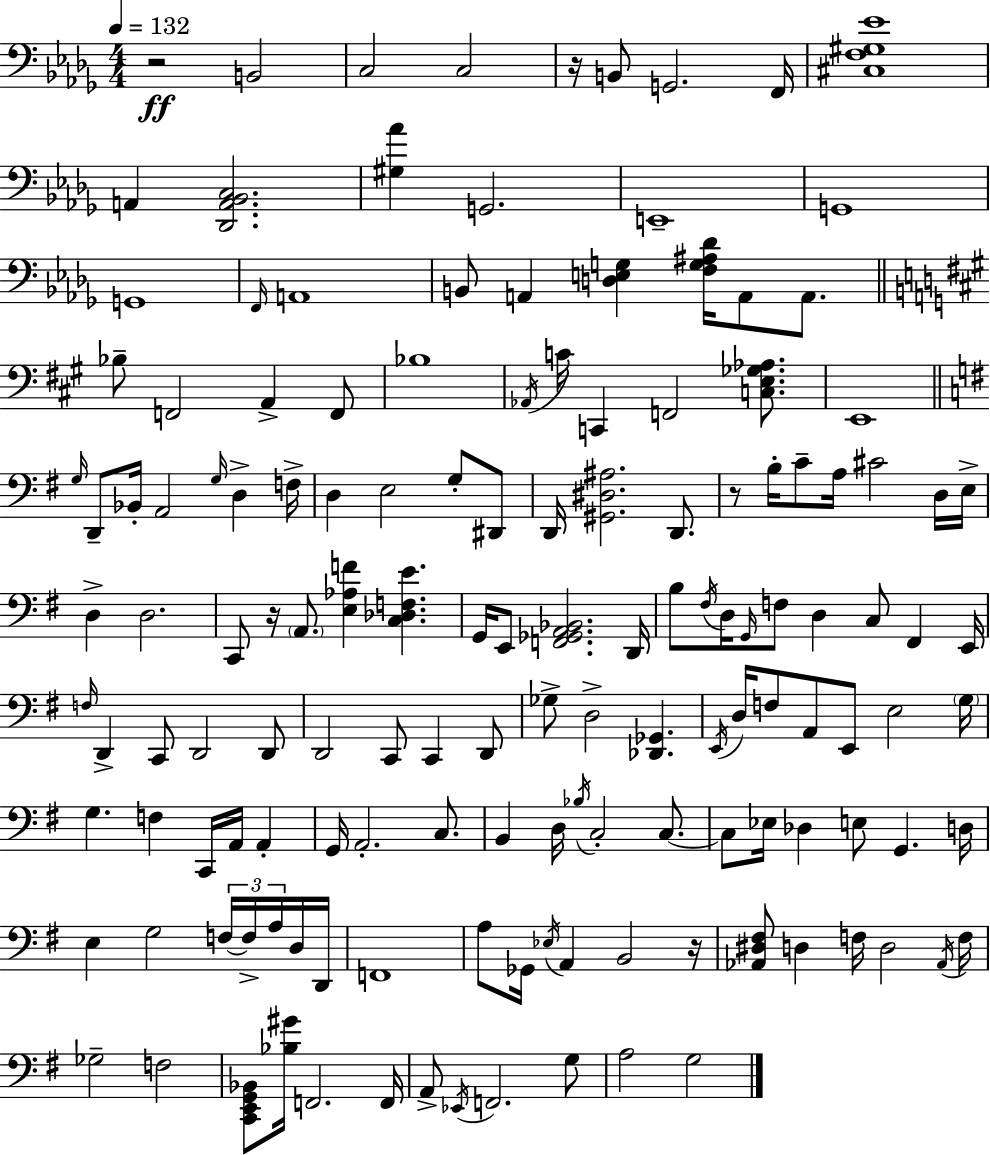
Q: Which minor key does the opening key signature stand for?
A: Bb minor